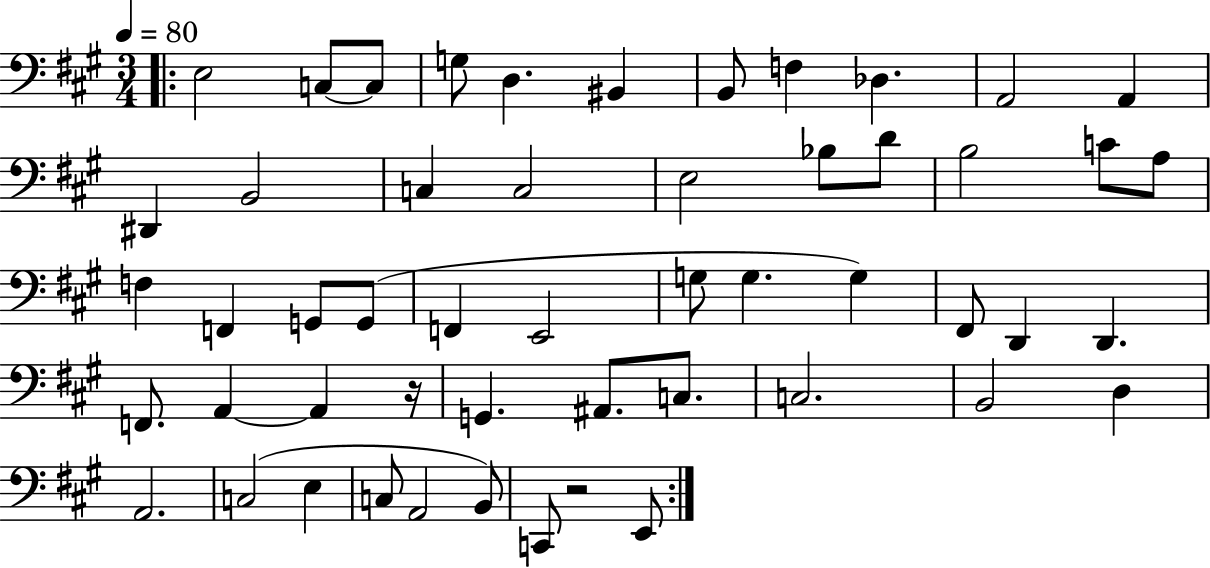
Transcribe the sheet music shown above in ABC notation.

X:1
T:
M:3/4
L:1/8
Q:1/4=80
K:A clef=bass
|: E,4 =C,- =C, | =G, D,3 ^B,,2 | B,, =F,2 _D,3 | A,,4 A,,2 |
^D,,2 B,,4 | =C,2 =C,4 | E,4 _B, D | B,4 =C A, |
=F,2 =F,,2 =G,, (=G,, | =F,,2 E,,4 | =G, =G,3 =G,2) | F,, D,,2 D,,3 |
=F,,3/2 A,,2- A,,2 z/2 | =G,,3 ^A,,3/2 =C,3/2 | =C,6 | B,,4 D,2 |
A,,6 | (=C,4 E,2 | =C, A,,4 B,,) | =C,, z4 E,, :|